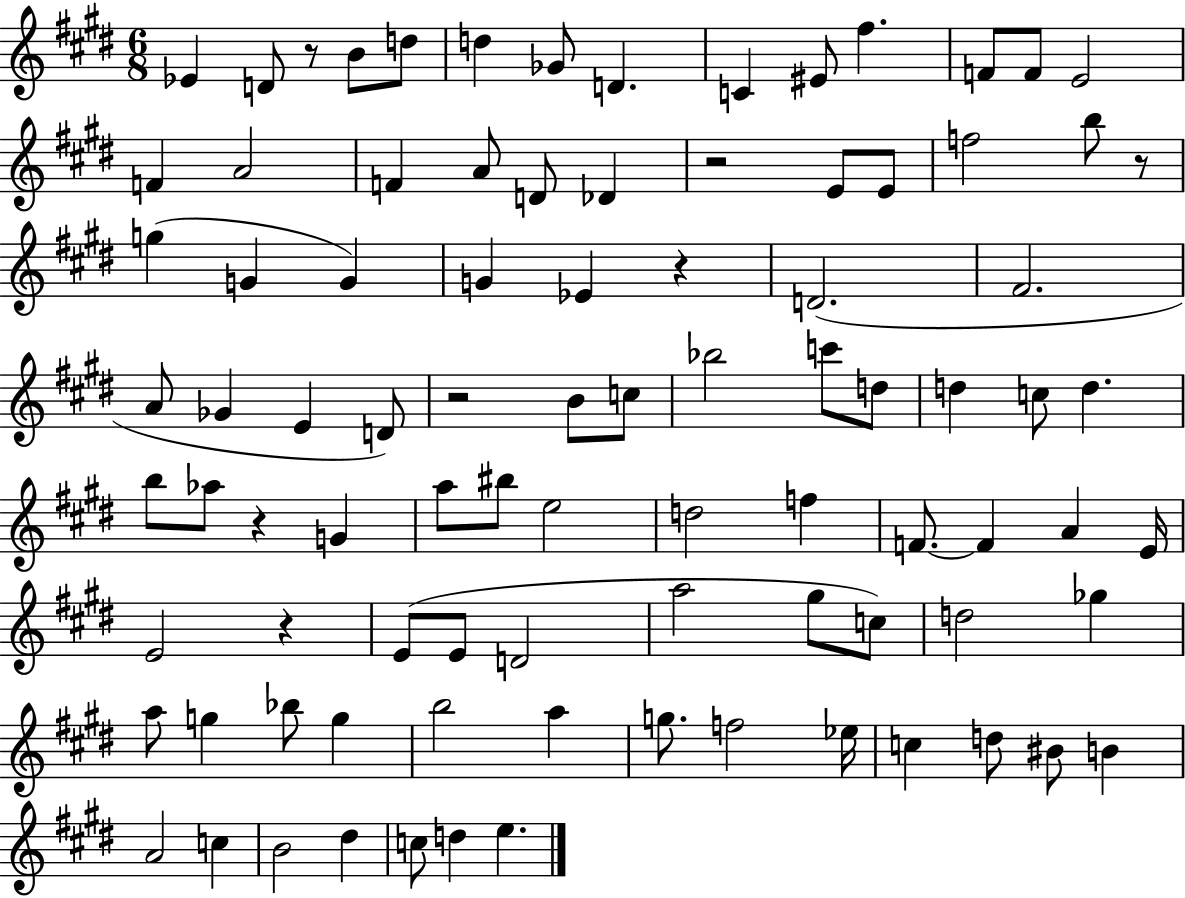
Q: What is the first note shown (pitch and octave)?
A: Eb4